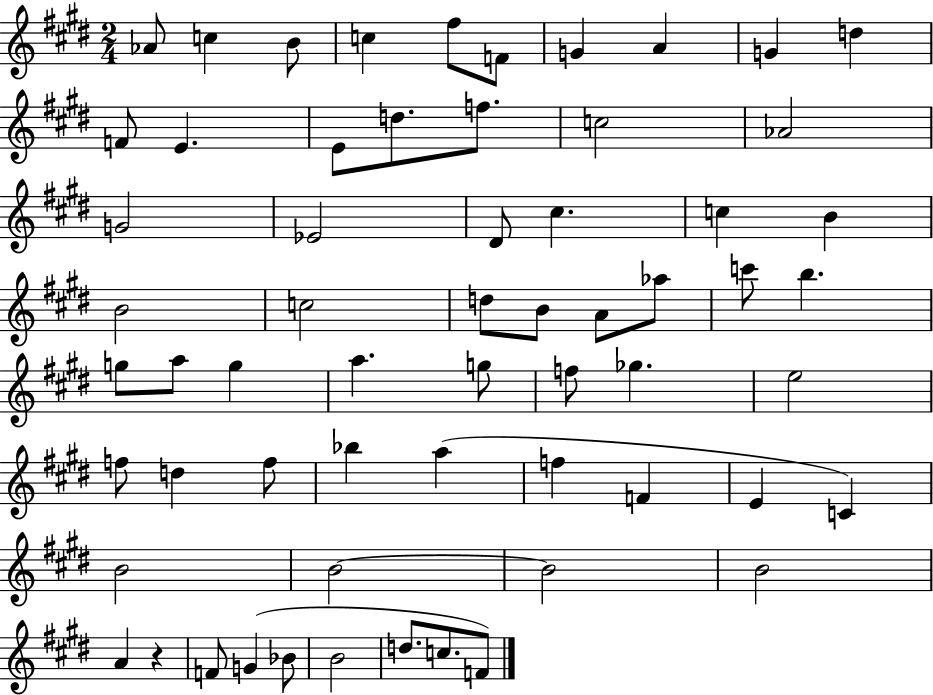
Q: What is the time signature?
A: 2/4